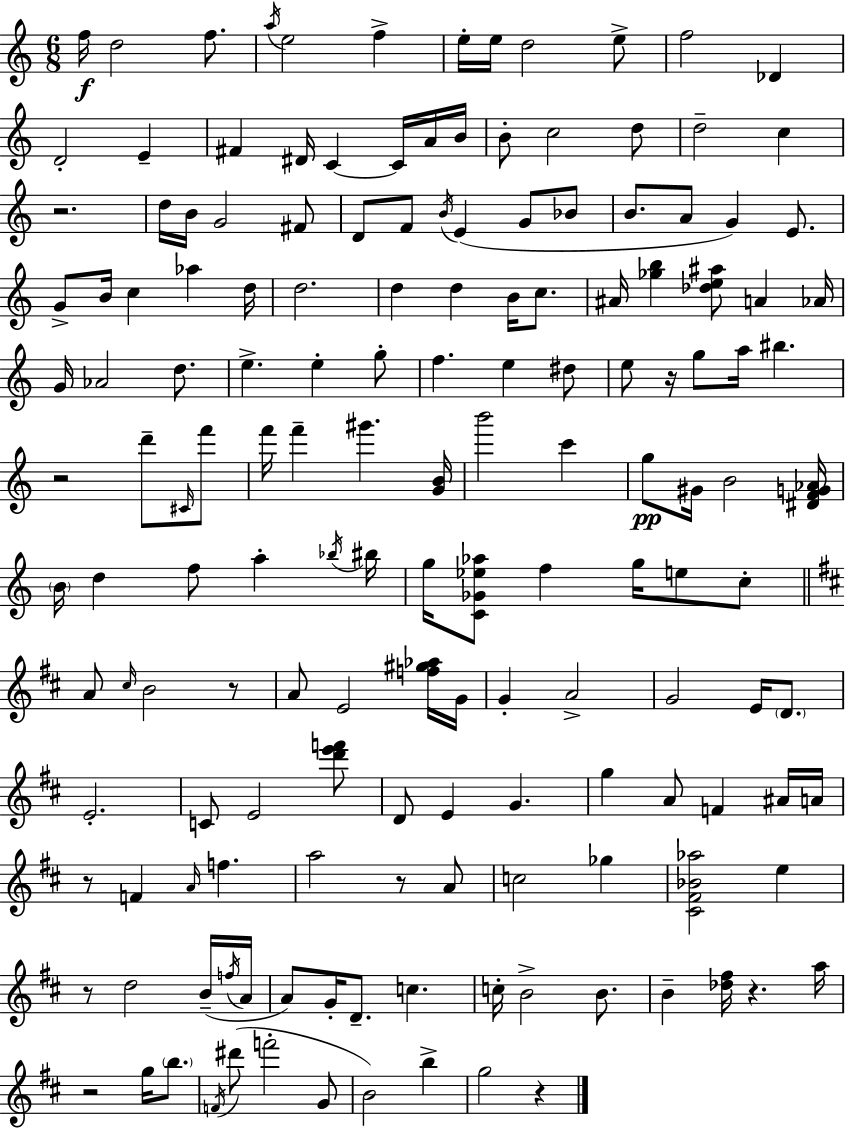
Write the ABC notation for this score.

X:1
T:
M:6/8
L:1/8
K:Am
!f!f/2 d4 f3/2 | {/a/2} e4 !accent!f2 | .e/2 e/2 d4 !accent!e | f4 _D2 |
.D4 !tenuto!E2 | ^F2 ^D/2 C2- C/2 A/2 B/2 | .B c4 d | !tenuto!d4 c2 |
z6 | d/2 B/2 G4 ^F | D F {/B/2} (E2 G _B | B3/2 A G2) E3/2 |
!accent!G B/2 c2 _a2 d/2 | d6 | d2 d2 B/2 c3/2 | ^A/2 [_gb]2 [_de^a] =A2 _A/2 |
G/2 _A4 d3/2 | !accent!e3 .e2 .g | f3 e2 ^d | e z/2 g a/2 ^b3 |
z4 !tenuto!d' {^C/2} f' | f'/2 !tenuto!f'2 ^g'3 [=GB]/2 | b'4 c'2 | !pp!g ^G/2 B4 [^DF=G_A]/2 |
B/2 d2 f .a2 {/_b/2} ^b/2 | g/2 [C_G_e_a] f2 =g/2 =e .c ||
K:Bm
A {c/2} B4 z | A E4 [=f^g_a]/2 =G/2 | .G2 !accent!A4 | G4 E/2 D3/2 |
.E6 | =C E4 [d'e'=f'] | D E2 G3 | g2 A =F2 ^A/2 =A/2 |
z =F2 {A/2} =f3 | a4 z A | =c4 _g2 | [CF_B_a]4 e2 |
z d4 (!tenuto!B/2 {/=f/2} A/2 | A) .G/2 !tenuto!D3/2 =c3 | .=c/2 !accent!B4 B3/2 | !tenuto!B2 [_df]/2 z3 a/2 |
z4 g/2 b3/2 | {/=F/2} (^d' .=f'4 G | B4) !accent!b2 | g4 z2 |]